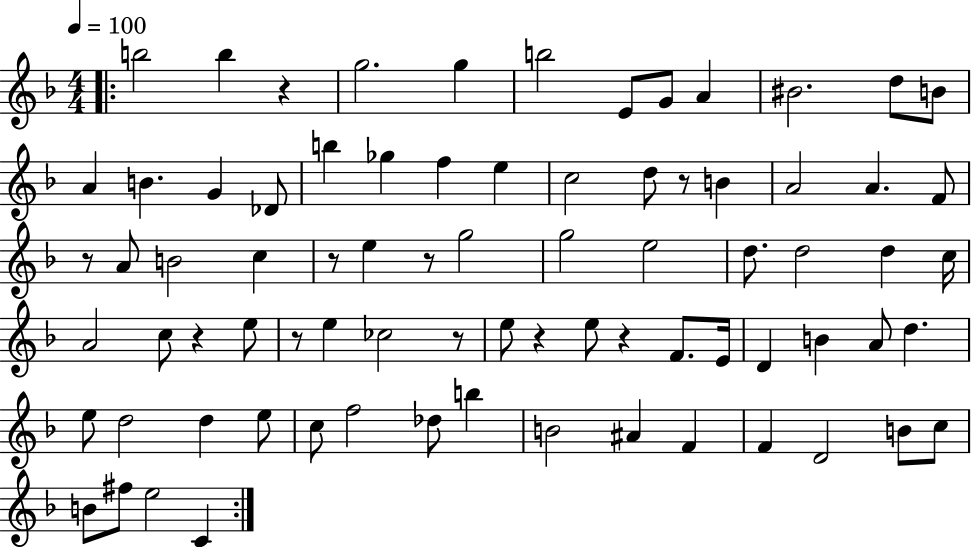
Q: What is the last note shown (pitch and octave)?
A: C4